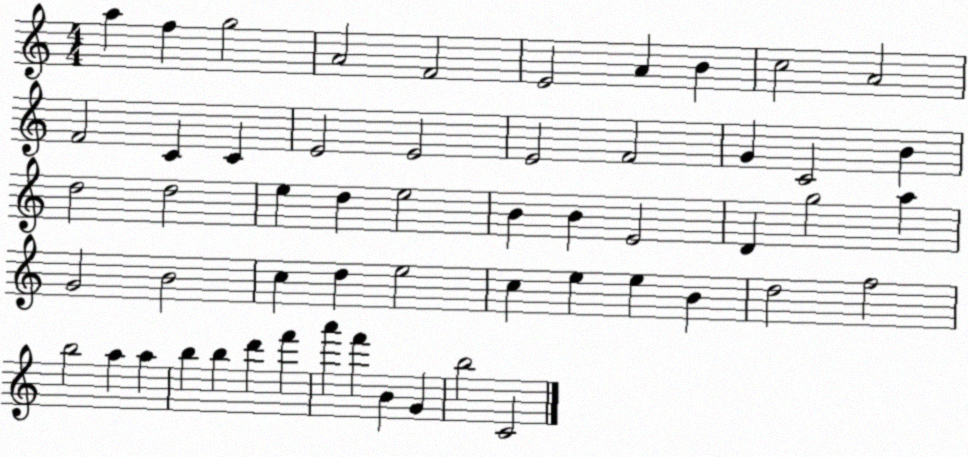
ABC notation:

X:1
T:
M:4/4
L:1/8
K:C
a2 f2 g4 | A4 F4 | E4 A2 B2 | c4 A4 |
F4 C2 C2 | E4 E4 | E4 F4 | G2 C4 B2 |
d4 d4 | e2 d2 e4 | B2 B2 E4 | D2 g4 a2 |
G4 B4 | c2 d2 e4 | c2 e2 e2 B2 | d4 f4 |
b4 a2 a2 | b2 b2 d'2 f'2 | a'2 f'2 B2 G2 | b4 C4 |]